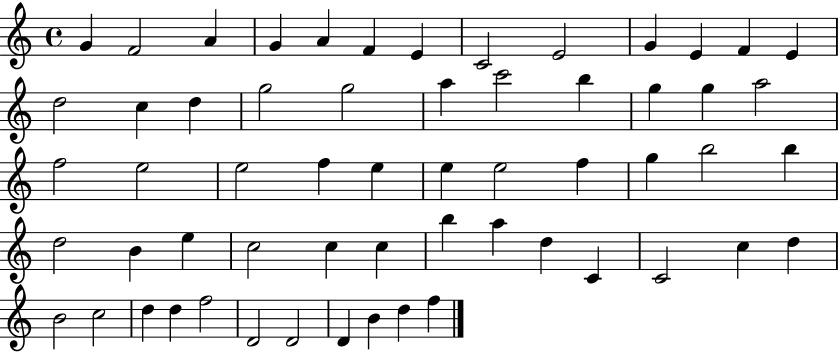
G4/q F4/h A4/q G4/q A4/q F4/q E4/q C4/h E4/h G4/q E4/q F4/q E4/q D5/h C5/q D5/q G5/h G5/h A5/q C6/h B5/q G5/q G5/q A5/h F5/h E5/h E5/h F5/q E5/q E5/q E5/h F5/q G5/q B5/h B5/q D5/h B4/q E5/q C5/h C5/q C5/q B5/q A5/q D5/q C4/q C4/h C5/q D5/q B4/h C5/h D5/q D5/q F5/h D4/h D4/h D4/q B4/q D5/q F5/q